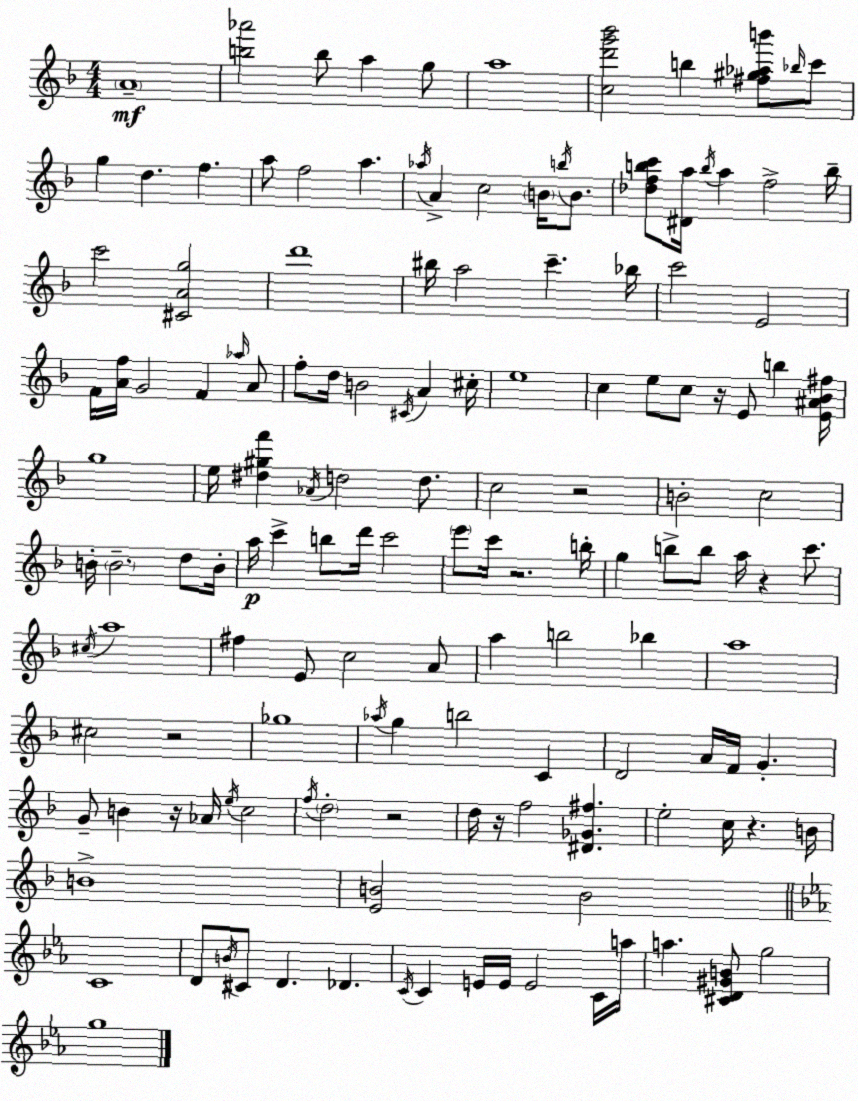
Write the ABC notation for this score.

X:1
T:
M:4/4
L:1/8
K:F
!mf!!tenuto!A8 | [=b_a']4 =b =a2 g | a8 | [cd'g'b']4 =b2 [^f^g_a=b'] {_b/2} c' |
g2 d3 f3 | a f4 a3 | {/_a/2} !accent!=A2 c4 =B/2 {/=b/2} =B3/2 | [_df=bc'] [^Da]/2 {/=b/2} a2 !accent!f4 !tenuto!=b/2 |
c'4 [^CAg]4 | d'8 | ^b/2 a4 !tenuto!c'3 _b/2 | c'4 E4 |
F/2 [Af]/2 G4 F2 {_a/2} =A | .f d/2 =B4 {/^C/2} A2 .^c/2 | e8 | c2 e c z/2 E =b2 [E^A_B^f]/2 |
g8 | e/2 [^d^gf']2 {/_A/2} =d4 =d3/2 | c4 z4 | .=B4 c4 |
.=B/2 !tenuto!=B6 d .=B/2 | !p!a/2 !accent!c'2 =b d'/2 c'4 | e' c'/2 z6 .=b/2 | g2 !accent!=b =b a/2 z2 c'3/2 |
{/^c/2} a8 | ^f2 E c4 A | a2 =b4 _b2 | a8 |
^c4 z4 | _g8 | {/_a/2} g2 =b4 C2 | D4 A/2 F/2 .G3 |
!tenuto!G =B2 z/2 _A/2 {/e/2} c4 | {/f/2} .d4 z4 | d/2 z/2 f4 [^D_G^f]3 | .e4 c/2 z3 =B/2 |
!accent!=B8 | [E=B]4 =B4 ||
K:Eb
C8 | D {/=B/2} ^C D3 _D3 | {/C/2} C2 =E/2 =E/2 =E4 C/2 =a/2 | =a3 [^CD^G=B] =g4 |
g8 |]